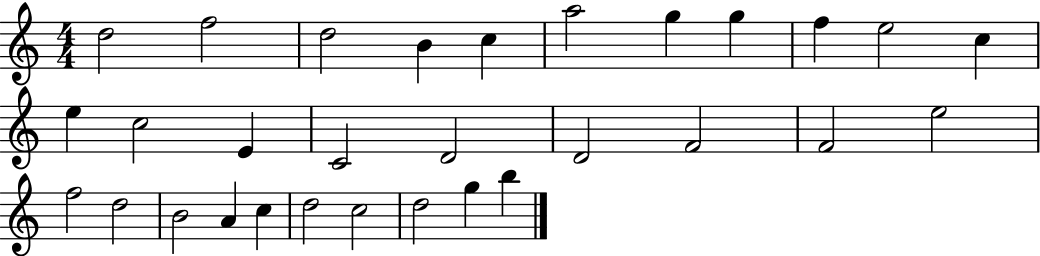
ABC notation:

X:1
T:
M:4/4
L:1/8
K:C
d4 f4 | d4 B2 c2 | a4 g2 g2 | f2 e4 c2 |
e2 c4 E2 | C4 D4 | D4 F4 | F4 e4 |
f4 d4 | B4 A2 c2 | d4 c4 | d4 g2 b2 |]